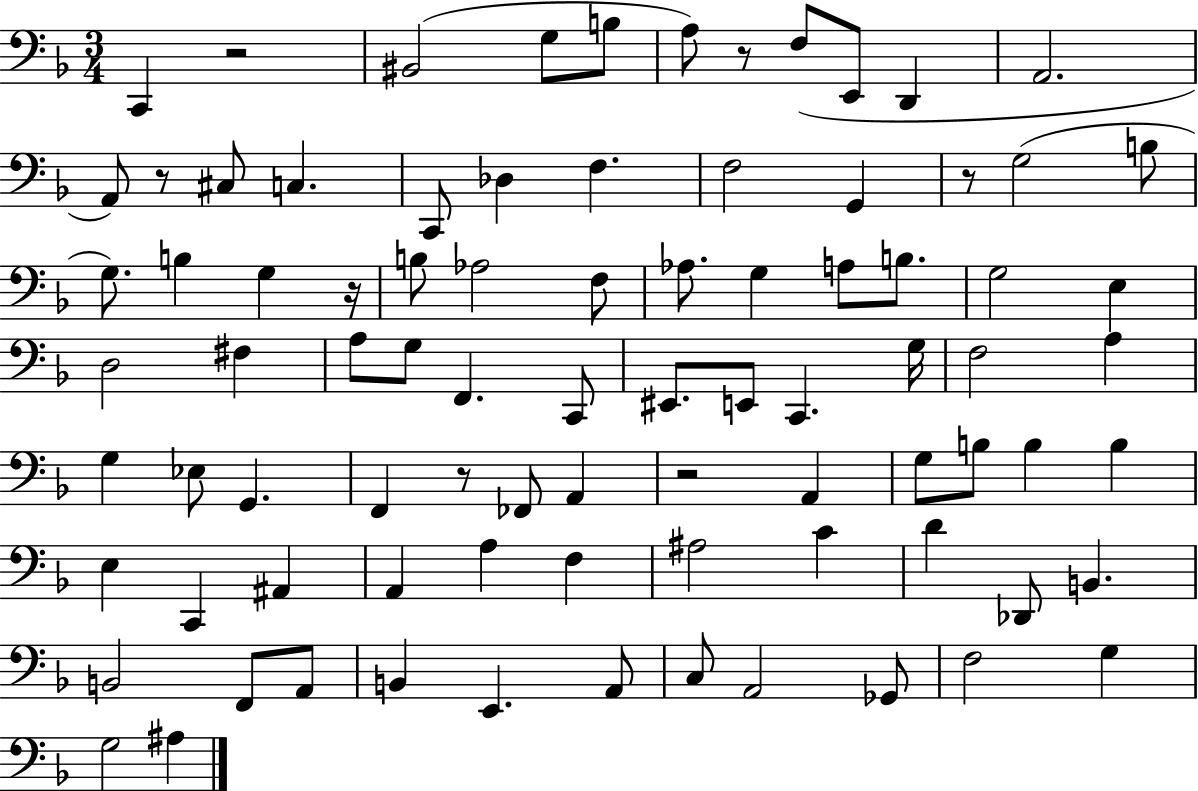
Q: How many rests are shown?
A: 7